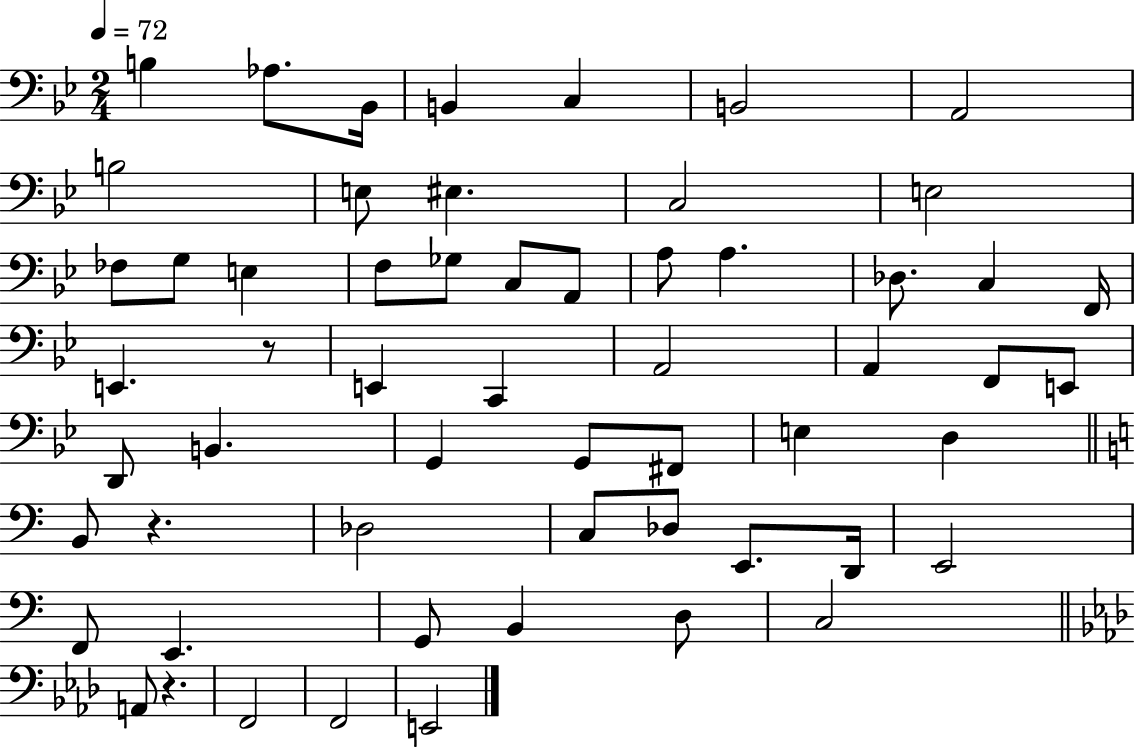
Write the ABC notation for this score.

X:1
T:
M:2/4
L:1/8
Q:1/4=72
K:Bb clef=bass
=B,2 _A,3/2 _B,,/2 | =B,,2 C,2 | =B,,4 | A,,4 |
=B,4 | =E, ^E,3 | C,4 | =E,4 |
_F, G, =E,2 | F, _G, C, A,, | A, A,3 | _D,3/2 C,2 F,,/2 |
=E,,3 z | =E,,2 C,,2 | A,,4 | A,,2 F,, =E,, |
D,, =B,,3 | G,,2 G,, ^F,, | =E,2 D,2 ||
K:C clef=bass
B,, z3 | _D,4 | C, _D, E,,3/2 =D,,/2 | E,,4 |
F,, E,,3 | G,, B,,2 D, | C,4 ||
K:Ab clef=bass
=A,, z3 | F,,4 | F,,4 | =E,,4 |]